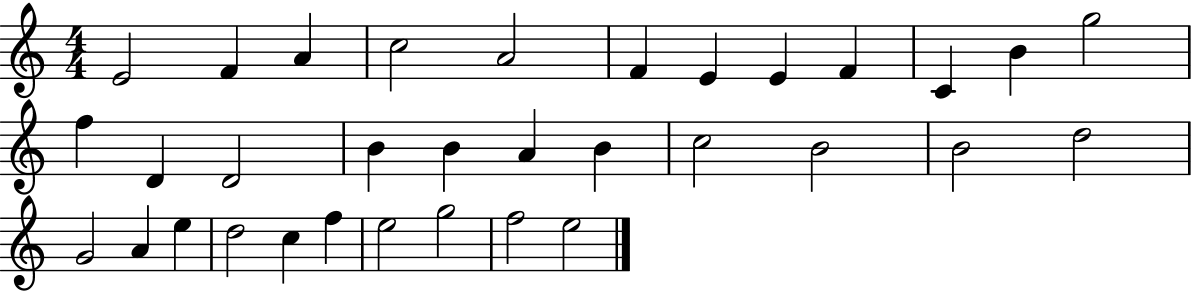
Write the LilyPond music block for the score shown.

{
  \clef treble
  \numericTimeSignature
  \time 4/4
  \key c \major
  e'2 f'4 a'4 | c''2 a'2 | f'4 e'4 e'4 f'4 | c'4 b'4 g''2 | \break f''4 d'4 d'2 | b'4 b'4 a'4 b'4 | c''2 b'2 | b'2 d''2 | \break g'2 a'4 e''4 | d''2 c''4 f''4 | e''2 g''2 | f''2 e''2 | \break \bar "|."
}